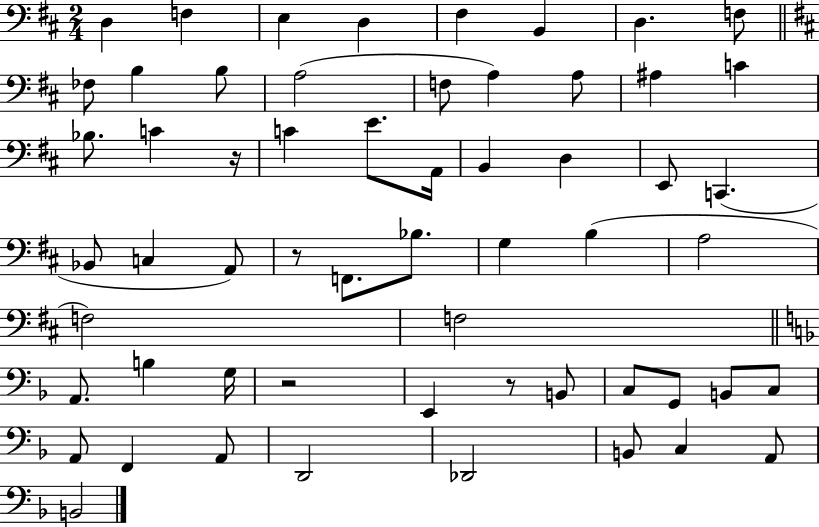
{
  \clef bass
  \numericTimeSignature
  \time 2/4
  \key d \major
  d4 f4 | e4 d4 | fis4 b,4 | d4. f8 | \break \bar "||" \break \key b \minor fes8 b4 b8 | a2( | f8 a4) a8 | ais4 c'4 | \break bes8. c'4 r16 | c'4 e'8. a,16 | b,4 d4 | e,8 c,4.( | \break bes,8 c4 a,8) | r8 f,8. bes8. | g4 b4( | a2 | \break f2) | f2 | \bar "||" \break \key f \major a,8. b4 g16 | r2 | e,4 r8 b,8 | c8 g,8 b,8 c8 | \break a,8 f,4 a,8 | d,2 | des,2 | b,8 c4 a,8 | \break b,2 | \bar "|."
}